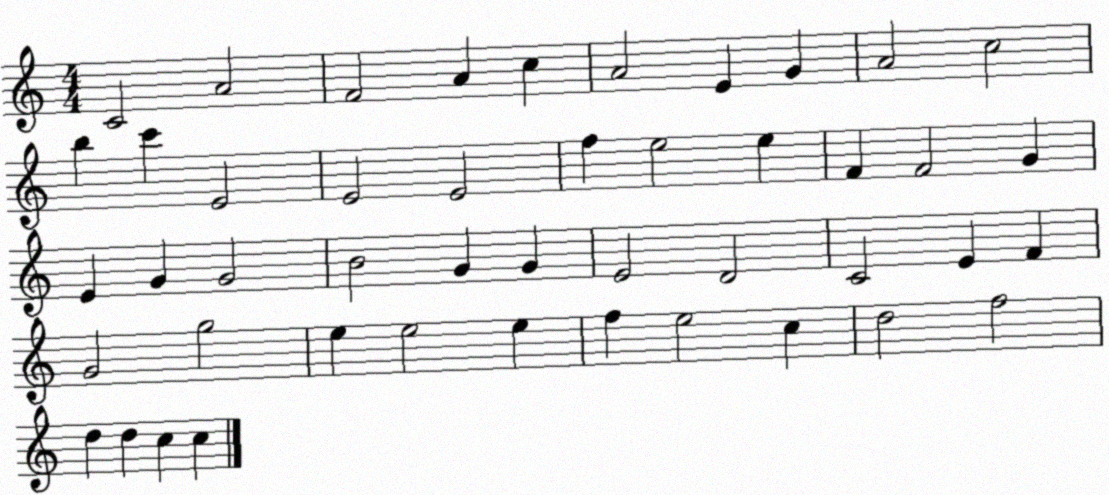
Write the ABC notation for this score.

X:1
T:
M:4/4
L:1/8
K:C
C4 A4 | F4 A2 c2 | A4 E2 G2 | A4 c4 |
b2 c'2 E4 | E4 E4 | f2 e4 e2 | F2 F4 G2 |
E2 G2 G4 | B4 G2 G2 | E4 D4 | C4 E2 F2 |
G4 g4 | e2 e4 e2 | f2 e4 c2 | d4 f4 |
d2 d2 c2 c2 |]